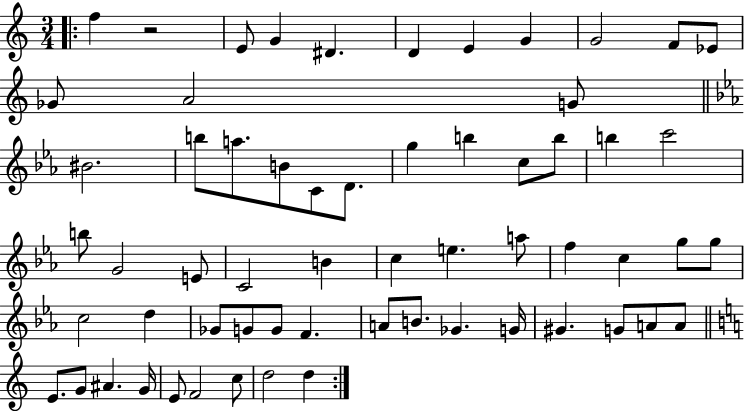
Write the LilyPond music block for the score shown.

{
  \clef treble
  \numericTimeSignature
  \time 3/4
  \key c \major
  \repeat volta 2 { \bar ".|:" f''4 r2 | e'8 g'4 dis'4. | d'4 e'4 g'4 | g'2 f'8 ees'8 | \break ges'8 a'2 g'8 | \bar "||" \break \key ees \major bis'2. | b''8 a''8. b'8 c'8 d'8. | g''4 b''4 c''8 b''8 | b''4 c'''2 | \break b''8 g'2 e'8 | c'2 b'4 | c''4 e''4. a''8 | f''4 c''4 g''8 g''8 | \break c''2 d''4 | ges'8 g'8 g'8 f'4. | a'8 b'8. ges'4. g'16 | gis'4. g'8 a'8 a'8 | \break \bar "||" \break \key c \major e'8. g'8 ais'4. g'16 | e'8 f'2 c''8 | d''2 d''4 | }
}